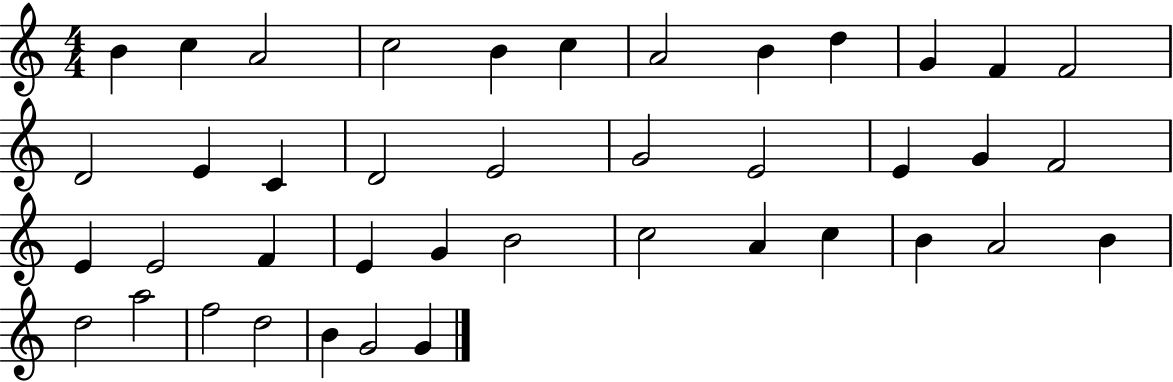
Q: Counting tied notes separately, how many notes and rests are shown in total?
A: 41